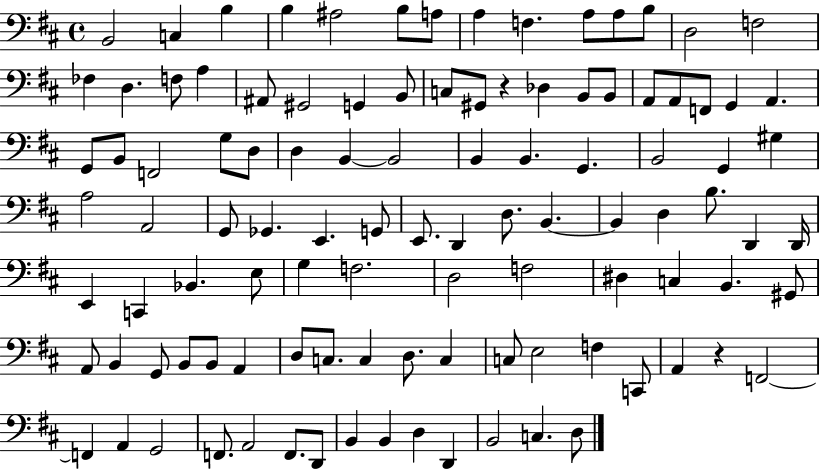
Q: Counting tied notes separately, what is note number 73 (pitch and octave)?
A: G#2